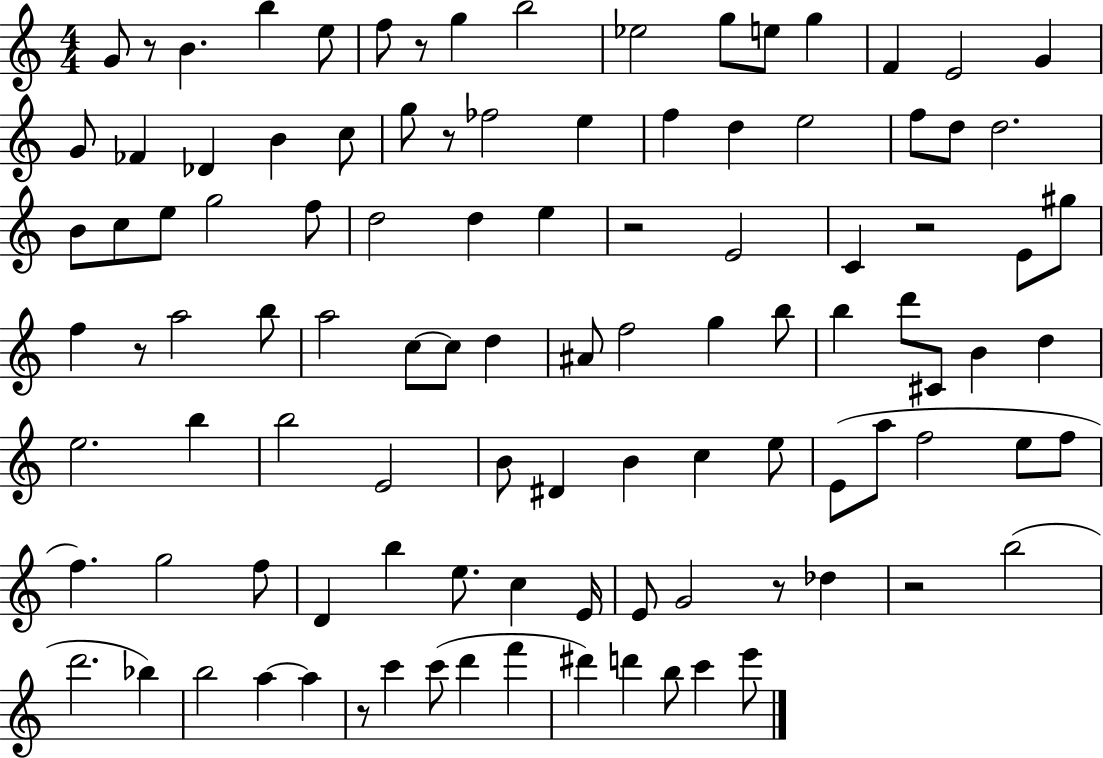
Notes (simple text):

G4/e R/e B4/q. B5/q E5/e F5/e R/e G5/q B5/h Eb5/h G5/e E5/e G5/q F4/q E4/h G4/q G4/e Fb4/q Db4/q B4/q C5/e G5/e R/e Fb5/h E5/q F5/q D5/q E5/h F5/e D5/e D5/h. B4/e C5/e E5/e G5/h F5/e D5/h D5/q E5/q R/h E4/h C4/q R/h E4/e G#5/e F5/q R/e A5/h B5/e A5/h C5/e C5/e D5/q A#4/e F5/h G5/q B5/e B5/q D6/e C#4/e B4/q D5/q E5/h. B5/q B5/h E4/h B4/e D#4/q B4/q C5/q E5/e E4/e A5/e F5/h E5/e F5/e F5/q. G5/h F5/e D4/q B5/q E5/e. C5/q E4/s E4/e G4/h R/e Db5/q R/h B5/h D6/h. Bb5/q B5/h A5/q A5/q R/e C6/q C6/e D6/q F6/q D#6/q D6/q B5/e C6/q E6/e